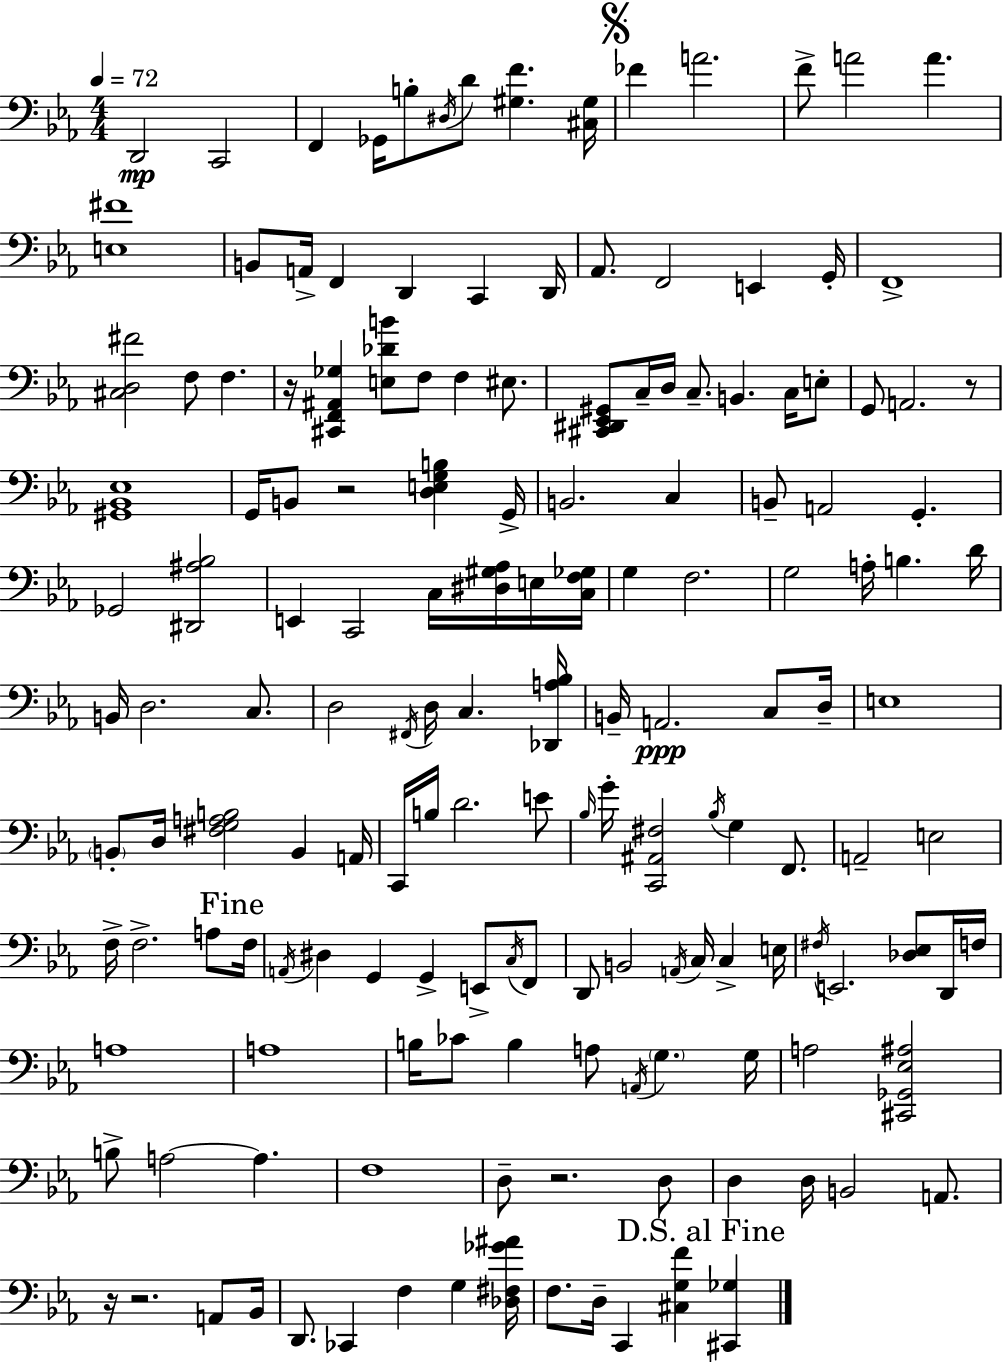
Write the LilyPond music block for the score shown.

{
  \clef bass
  \numericTimeSignature
  \time 4/4
  \key c \minor
  \tempo 4 = 72
  d,2\mp c,2 | f,4 ges,16 b8-. \acciaccatura { dis16 } d'8 <gis f'>4. <cis gis>16 | \mark \markup { \musicglyph "scripts.segno" } fes'4 a'2. | f'8-> a'2 a'4. | \break <e fis'>1 | b,8 a,16-> f,4 d,4 c,4 d,16 | aes,8. f,2 e,4 g,16-. | f,1-> | \break <cis d fis'>2 f8 f4. | r16 <cis, f, ais, ges>4 <e des' b'>8 f8 f4 eis8. | <cis, dis, ees, gis,>8 c16-- d16 c8.-- b,4. c16 e8-. | g,8 a,2. r8 | \break <gis, bes, ees>1 | g,16 b,8 r2 <d e g b>4 g,16-> | b,2. c4 | b,8-- a,2 g,4.-. | \break ges,2 <dis, ais bes>2 | e,4 c,2 c16 <dis gis aes>16 e16 <c f ges>16 | g4 f2. | g2 a16-. b4. d'16 | \break b,16 d2. c8. | d2 \acciaccatura { fis,16 } d16 c4. <des, a bes>16 | b,16-- a,2.\ppp c8 d16-- | e1 | \break \parenthesize b,8-. d16 <fis g a b>2 b,4 a,16 | c,16 b16 d'2. e'8 | \grace { bes16 } g'16-. <c, ais, fis>2 \acciaccatura { bes16 } g4 f,8. | a,2-- e2 | \break f16-> f2.-> a8 f16 | \once \override Score.RehearsalMark.break-visibility = #begin-of-line-invisible \once \override Score.RehearsalMark.self-alignment-X = #RIGHT \mark "Fine" \acciaccatura { a,16 } dis4 g,4 g,4-> e,8-> \acciaccatura { c16 } f,8 | d,8 b,2 \acciaccatura { a,16 } c16 c4-> e16 | \acciaccatura { fis16 } e,2. <des ees>8 d,16 f16 | \break a1 | a1 | b16 ces'8 b4 a8 \acciaccatura { a,16 } \parenthesize g4. g16 | a2 <cis, ges, ees ais>2 | \break b8-> a2~ a4. | f1 | d8-- r2. d8 | d4 d16 b,2 a,8. | \break r16 r2. a,8 bes,16 | d,8. ces,4 f4 g4 <des fis ges' ais'>16 | f8. d16-- c,4 <cis g f'>4 <cis, ges>4 | \once \override Score.RehearsalMark.break-visibility = #begin-of-line-invisible \once \override Score.RehearsalMark.self-alignment-X = #RIGHT \mark "D.S. al Fine" \bar "|."
}